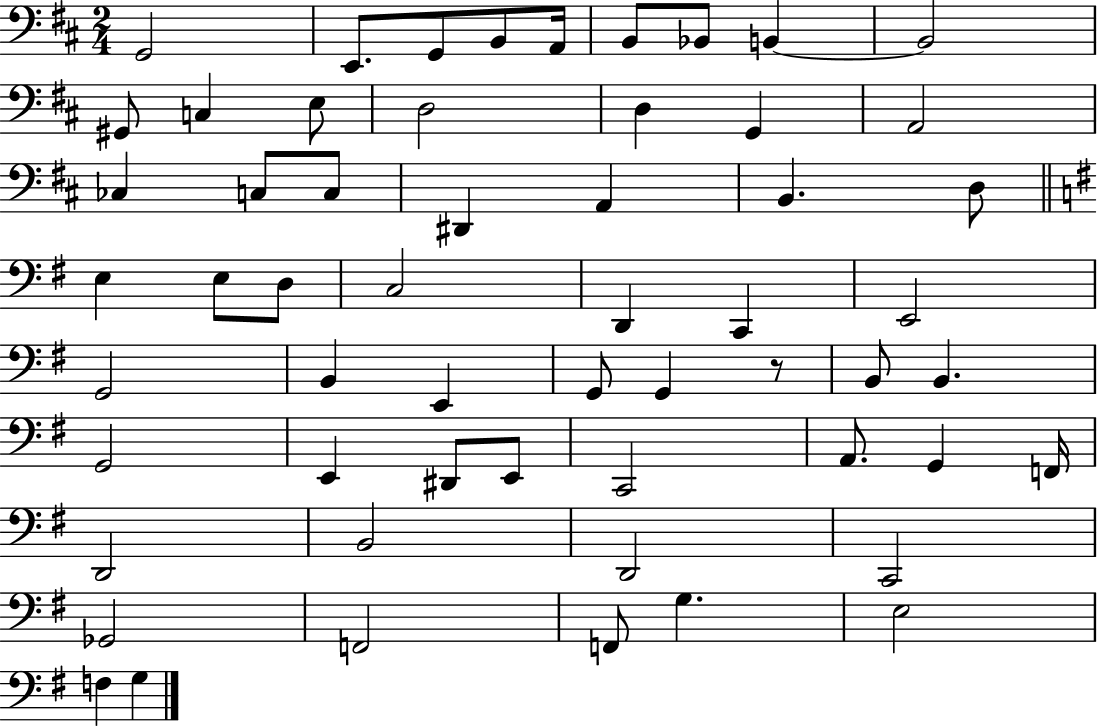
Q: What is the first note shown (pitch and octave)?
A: G2